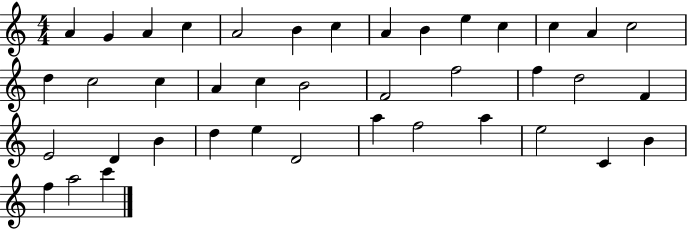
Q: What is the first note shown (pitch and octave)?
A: A4